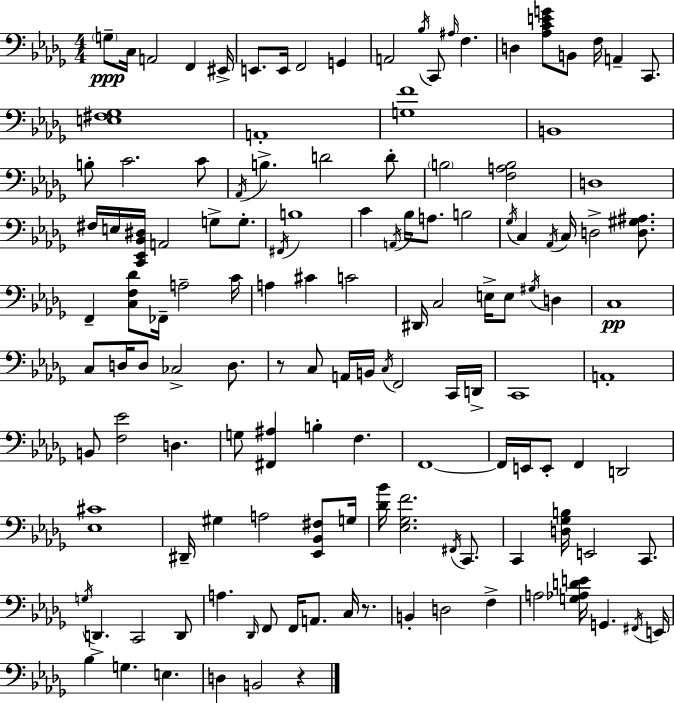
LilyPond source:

{
  \clef bass
  \numericTimeSignature
  \time 4/4
  \key bes \minor
  \parenthesize g8--\ppp c16 a,2 f,4 eis,16-> | e,8. e,16 f,2 g,4 | a,2 \acciaccatura { bes16 } c,8 \grace { ais16 } f4. | d4 <aes c' e' g'>8 b,8 f16 a,4-- c,8. | \break <e fis ges>1 | a,1-. | <g f'>1 | b,1 | \break b8-. c'2. c'8 | \acciaccatura { aes,16 } b4.-> d'2 d'8-. | \parenthesize b2 <f a b>2 | d1 | \break fis16 e16 <c, ees, bes, dis>16 a,2 g8-> g8.-. | \acciaccatura { fis,16 } b1 | c'4 \acciaccatura { a,16 } bes16 a8. b2 | \acciaccatura { ges16 } c4 \acciaccatura { aes,16 } c16 d2-> <d gis ais>8. | \break f,4-- <c f des'>8 fes,16-- a2-- c'16 | a4 cis'4 c'2 | dis,16 c2 e16-> e8 \acciaccatura { gis16 } d4 | c1\pp | \break c8 d16 d8 ces2-> d8. | r8 c8 a,16 b,16 \acciaccatura { c16 } f,2 c,16 d,16-> | c,1 | a,1-. | \break b,8 <f ees'>2 d4. | g8 <fis, ais>4 b4-. f4. | f,1~ | f,16 e,16 e,8-. f,4 d,2 | \break <ees cis'>1 | dis,16-- gis4 a2 <ees, bes, fis>8 g16 | <des' bes'>16 <ees ges f'>2. \acciaccatura { fis,16 } c,8. | c,4 <d ges b>16 e,2 c,8. | \break \acciaccatura { g16 } d,4.-> c,2 d,8 | a4. \grace { des,16 } f,8 f,16 a,8. c16 r8. | b,4-. d2 f4-> | a2 <g aes d' e'>16 g,4. \acciaccatura { fis,16 } e,16 | \break bes4 g4. e4. | d4 b,2 r4 | \bar "|."
}